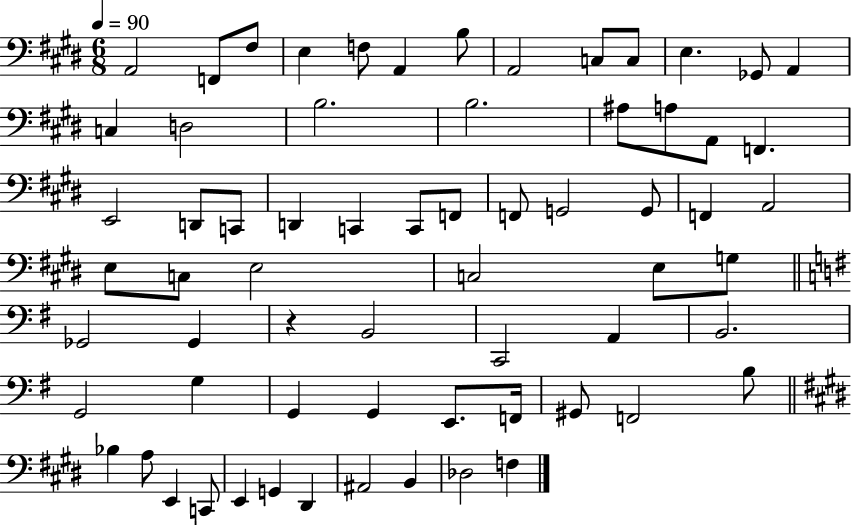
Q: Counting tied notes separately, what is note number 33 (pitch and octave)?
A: A2